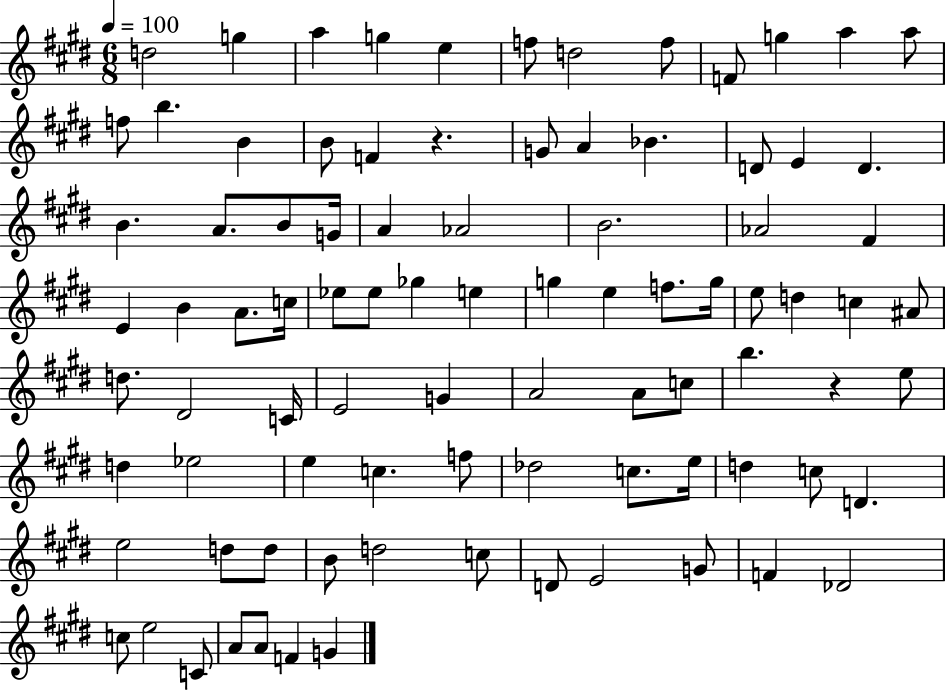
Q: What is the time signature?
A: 6/8